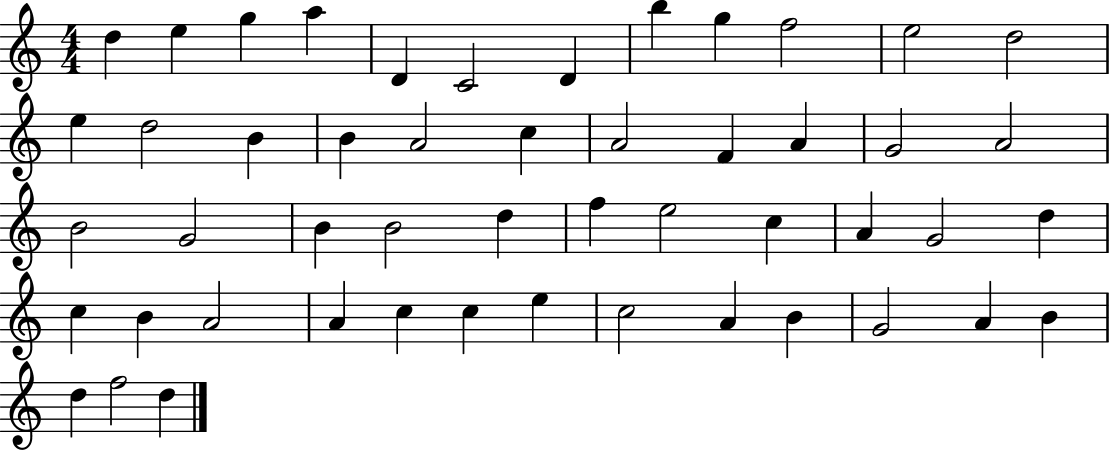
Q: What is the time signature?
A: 4/4